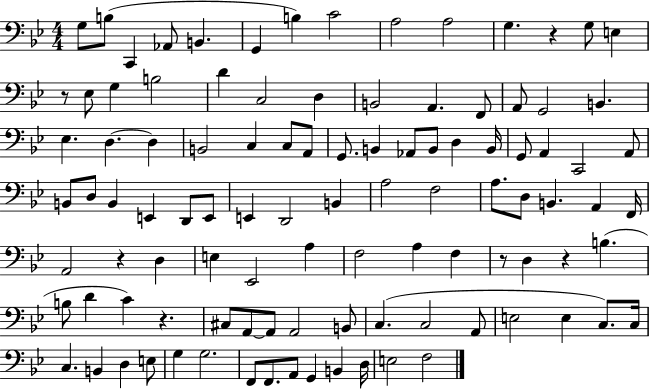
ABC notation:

X:1
T:
M:4/4
L:1/8
K:Bb clef=bass
G, (=B, C,,2 _A,, =B,,3 | G,,2 =B,2) C4 | A,4 A,4 | G,3 z2 G, =E,2 |
z E, G,2 =B,4 | D2 C,4 D,2 | =B,,4 A,,3 F,, | A,, G,,4 =B,,3 |
E,3 D,3- D,2 | =B,,4 C,2 C, A,, | G,,3/2 =B,,2 _A,, =B,, D,2 =B,,/2 | G,, A,,2 C,,4 A,, |
=B,, D, =B,,2 =E,,2 D,, =E,, | =E,,2 D,,4 =B,,2 | A,4 F,4 | A,3/2 D, =B,,3 A,,2 F,,/2 |
A,,4 z2 D,2 | =E,2 _E,,4 A,2 | F,4 A,2 F,2 | z D,2 z2 (=B,3 |
=B, D2 C2) z3 | ^C, A,,- A,, A,,4 =B,, | (C,3 C,4 A,, | =E,4 =E,2 C,3/2) C,/2 |
C,3 =B,,2 D,2 =E, | G,2 G,6 | F,, F,,3/2 A,, G,,2 =B,,2 D,/2 | =E,4 F,4 |]